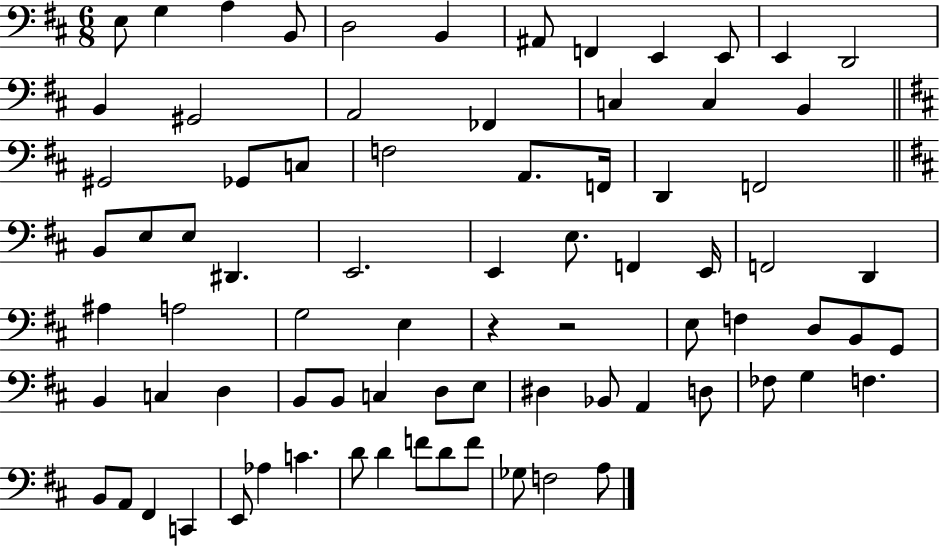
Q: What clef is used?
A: bass